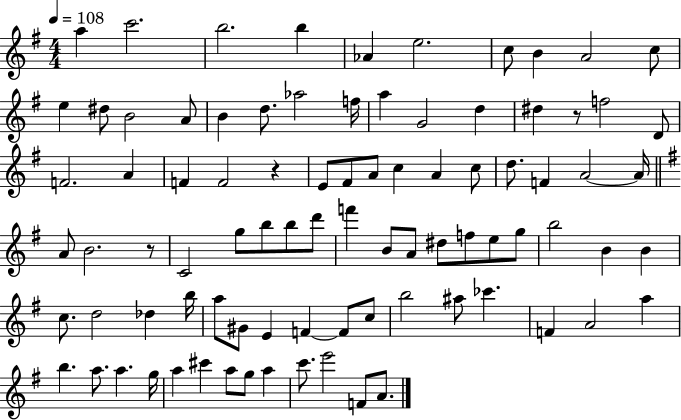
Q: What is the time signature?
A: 4/4